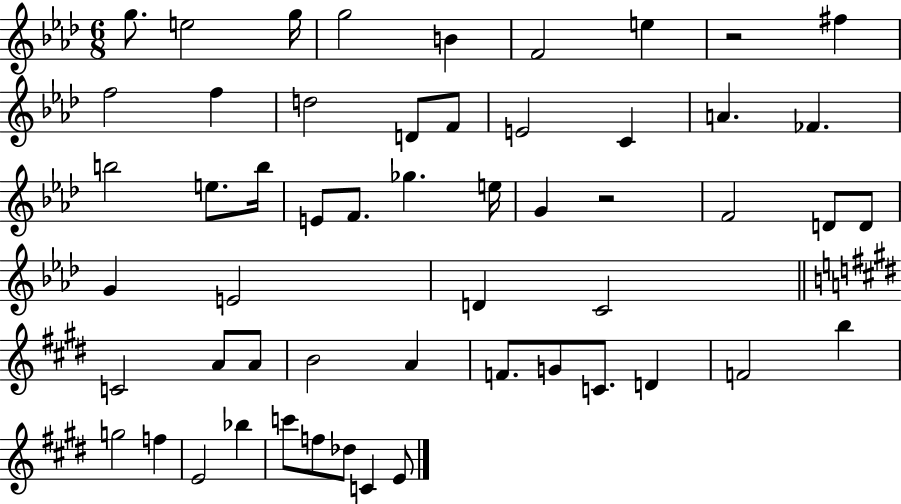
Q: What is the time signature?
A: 6/8